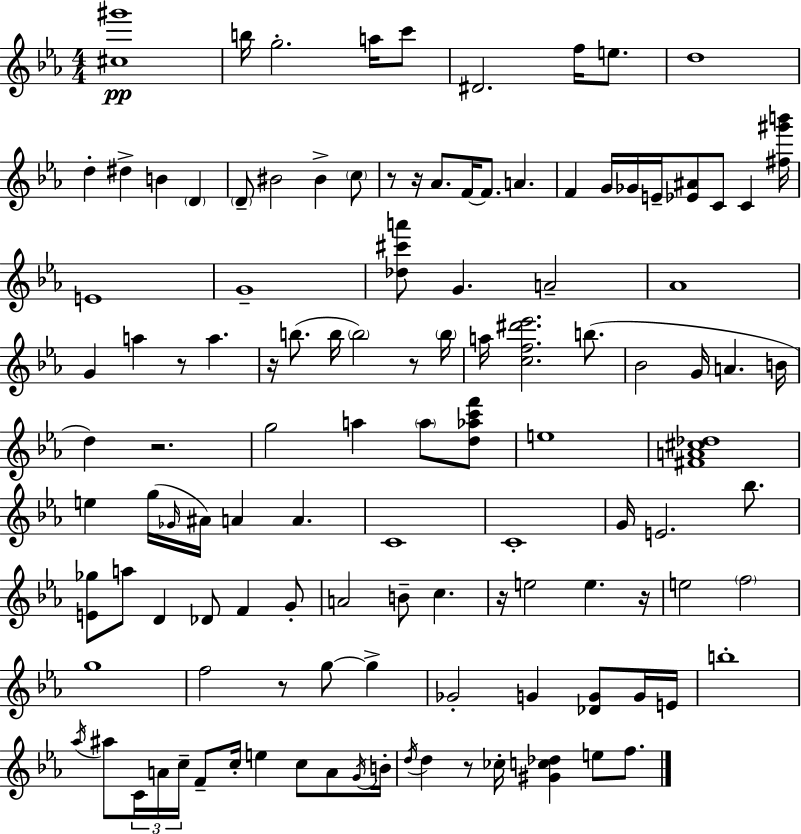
X:1
T:
M:4/4
L:1/8
K:Cm
!pp![^c^g']8 | =b/2 .g6 =a/2 c' | ^D6 f/2 =e3/2 | d8 |
.d2 !accent!^d2 =B2 =D2 | !tenuto!D ^B4 !accent!^B2 c | z z/2 A3/2 F/2- F3/2 =A3 | F2 G/2 _G/2 !tenuto!=E/2 [_E^A] C C2 [^f^g'=b']/2 |
=E8 | !tenuto!G8 | [_d^c'=a'] G3 !tenuto!=A4 | A8 |
G2 =a2 z =a3 | z/2 (=b3/2 =b/2 =b4) z =b/2 | =a/2 [cf^d'e']6 (=b3/2 | B4 G/2 =A3 =B/2 |
d2) z6 | g4 =a2 =a [d_ac'f'] | =e8 | [^F=A^c_d]8 |
=e2 (g/2 {_G/2} ^A/2) =A2 =A3 | C8 | .C8 | G/2 =E6 b3/2 |
[=E_g] =a D2 _D F2 .=G | =A4 !tenuto!=B c3 | z/2 =e4 =e3 z/2 | =e4 f4 |
g8 | f4 z g- !accent!g2 | ._G4 =G2 [_D=G] =G/2 =E/2 | .=b8 |
{/a/2} ^a (3C/2 =A/2 !tenuto!c/2 !tenuto!F .c/2 =e2 c =A {/G/2} .=B/2 | {/d/2} d2 z ._c/2 [^G=c_d]2 =e f3/2 |]